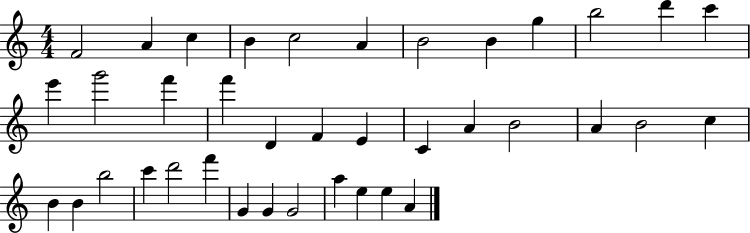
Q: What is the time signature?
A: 4/4